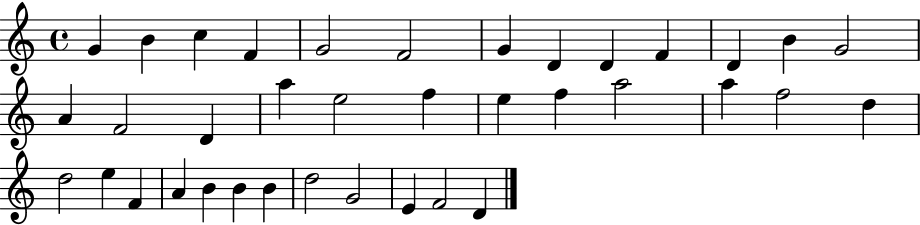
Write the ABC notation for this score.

X:1
T:
M:C
L:1/8
K:C
G2 B2 c2 F2 | G4 F4 | G2 D2 D2 F2 | D2 B2 G4 |
A2 F4 D2 | a2 e4 f2 | e2 f2 a4 | a2 f4 d2 |
d4 e2 F2 | A2 B2 B2 B2 | d4 G4 | E2 F4 D2 |]